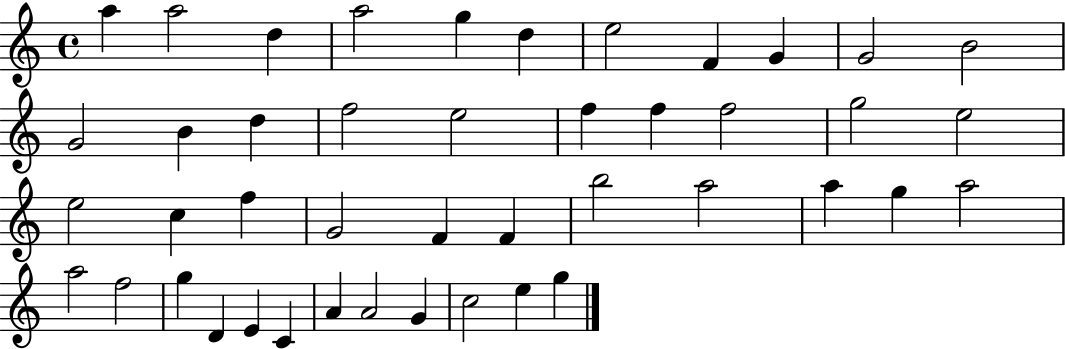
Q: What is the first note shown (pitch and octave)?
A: A5